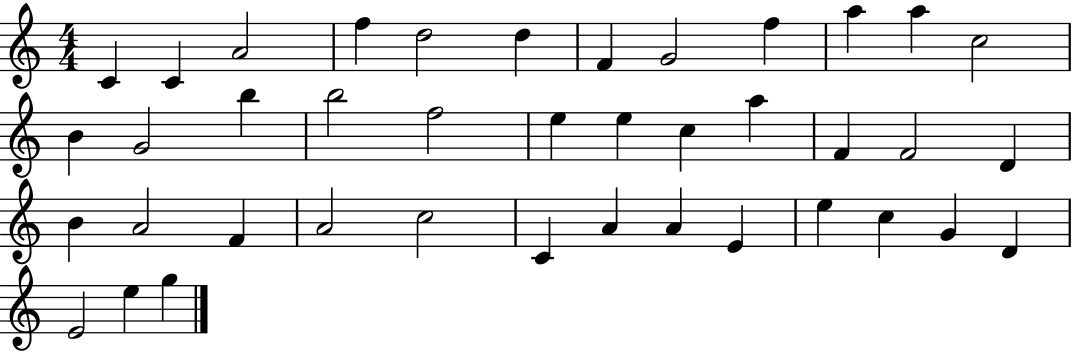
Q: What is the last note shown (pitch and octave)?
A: G5